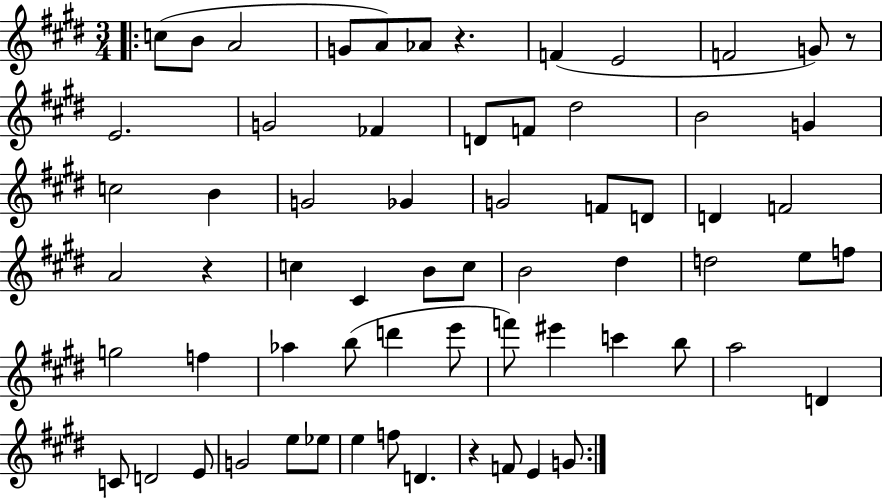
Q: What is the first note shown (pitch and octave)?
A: C5